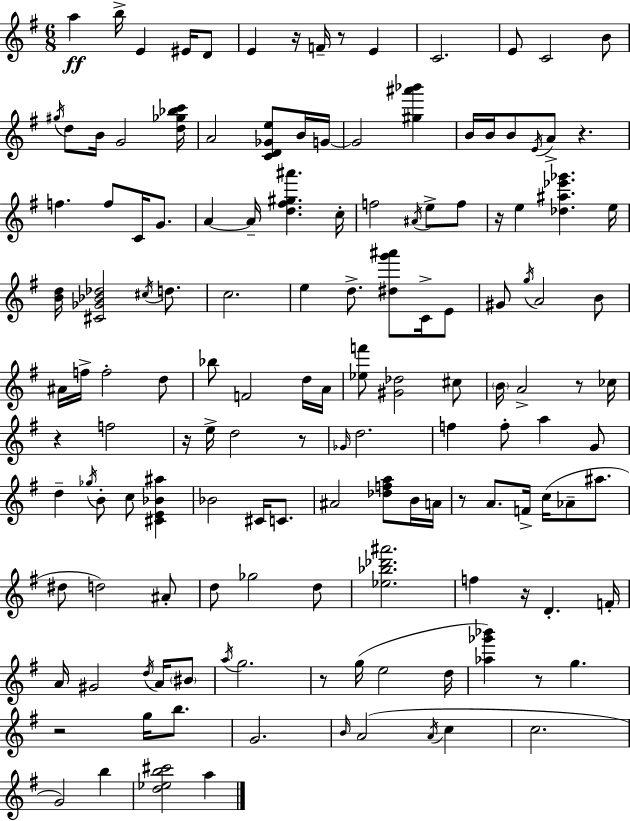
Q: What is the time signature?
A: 6/8